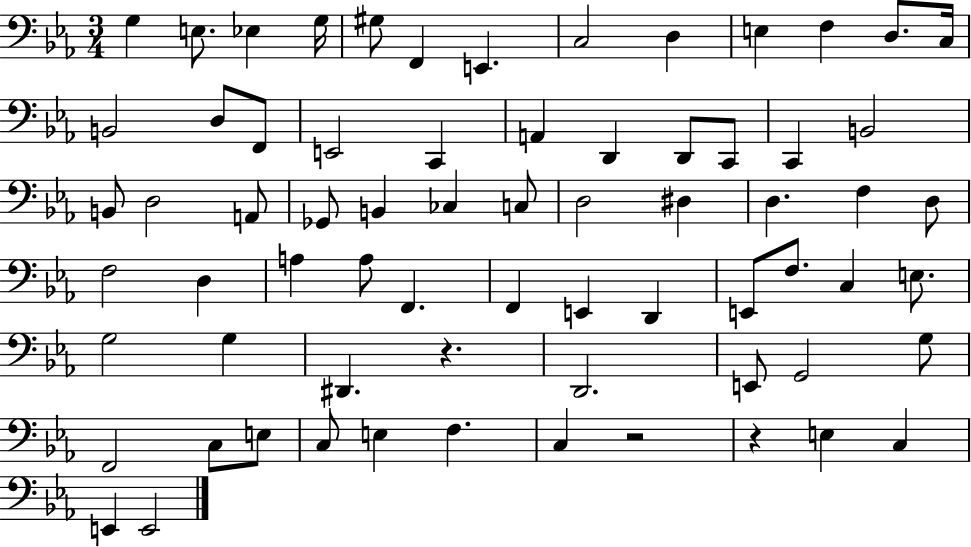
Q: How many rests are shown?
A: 3